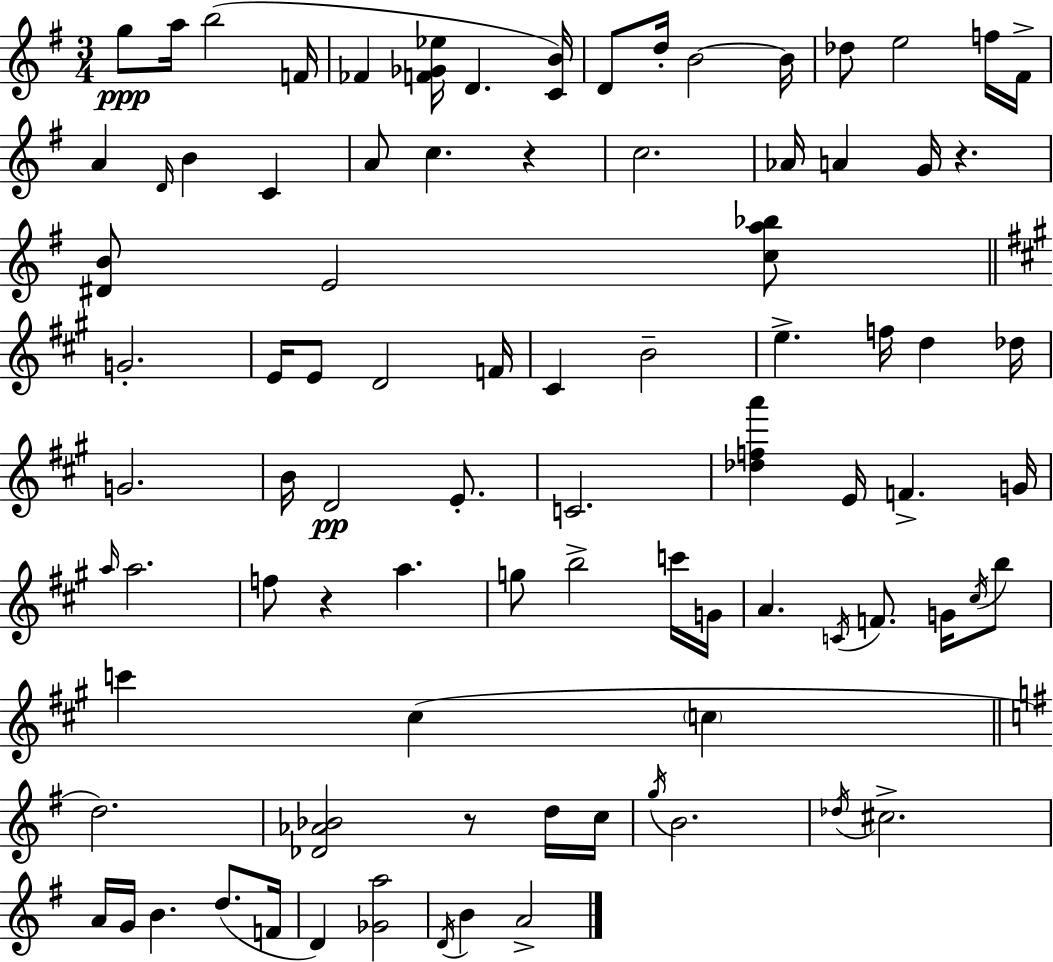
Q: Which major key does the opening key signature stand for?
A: G major